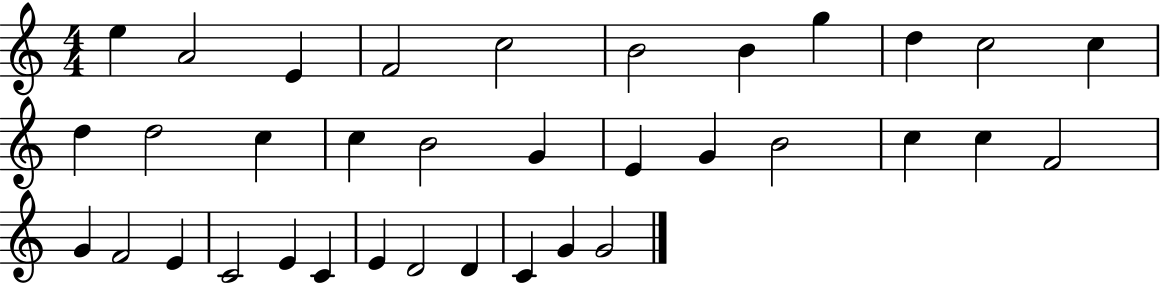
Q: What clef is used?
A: treble